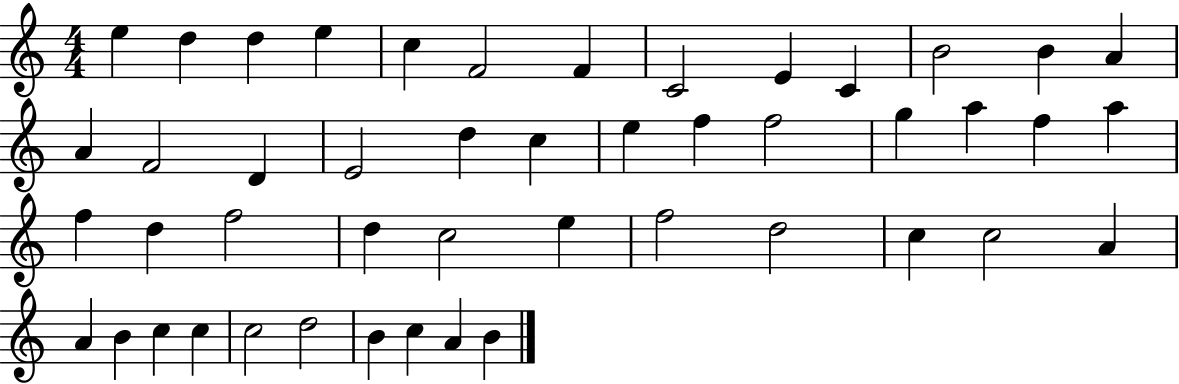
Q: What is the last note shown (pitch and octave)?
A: B4